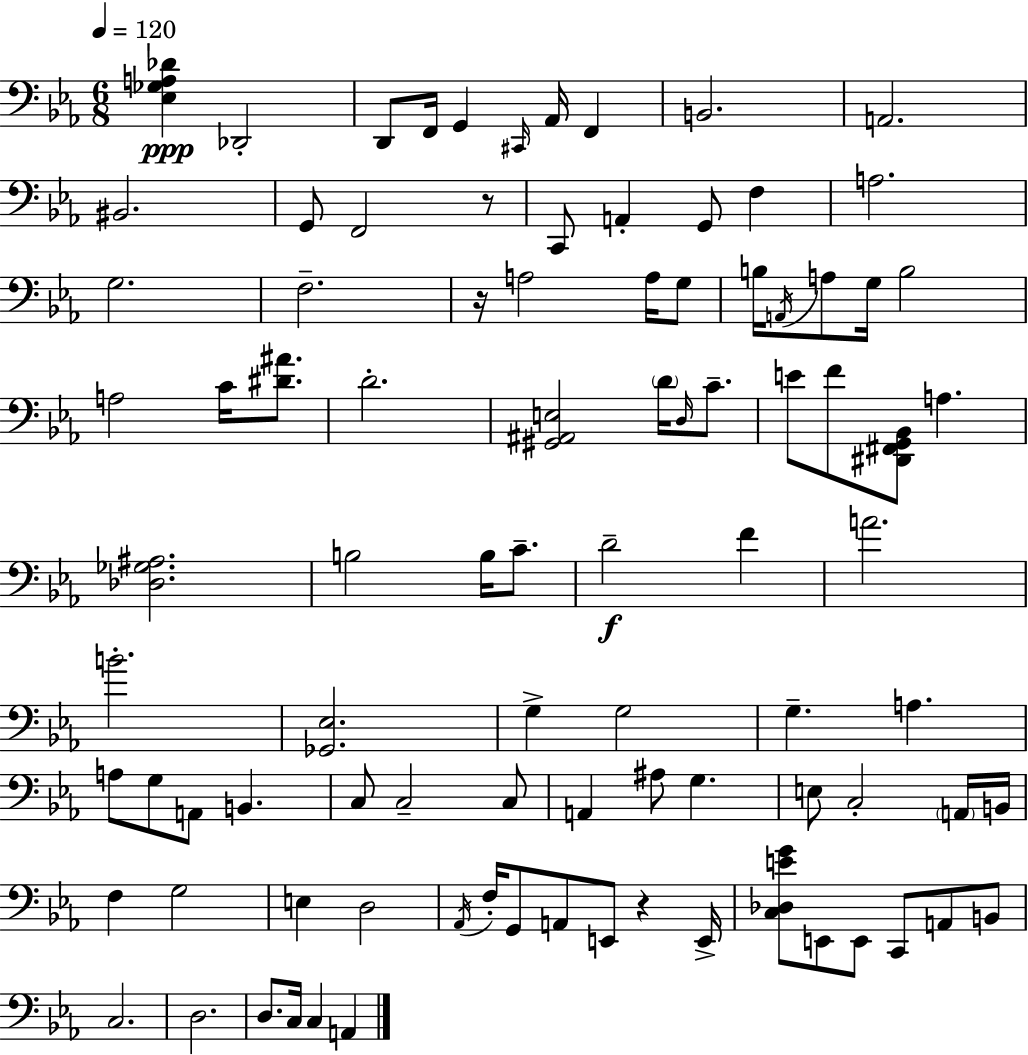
X:1
T:
M:6/8
L:1/8
Q:1/4=120
K:Cm clef=bass
!ppp![E,_G,=A,_D]2 ._D,,4 | D,, F,,/2 G,,2 {^C,,/2} A,,/2 F,,2 | =B,,6 | =A,,6 |
^B,,6 | G,, F,,4 z | C,, .=A,,2 G,, F,2 | =A,6 |
G,6 | !tenuto!F,6 | z/2 =A,4 =A,/2 G, | =B,/2 {/=A,,/2} =A, G,/2 =B,4 |
=A,4 C/2 [^D^A]3/2 | .D6 | [^G,,^A,,=E,]4 D/2 {D,/2} !tenuto!C3/2 | =E F [^D,,^F,,G,,B,,] =A,3 |
[_D,_G,^A,]6 | =B,4 =B,/2 !tenuto!C3/2 | !f!!tenuto!D4 F2 | =A6 |
.=B6 | [_G,,E,]6 | !accent!G,2 G,4 | !tenuto!G,3 =A,3 |
=A, G, =A,, =B,,3 | C, !tenuto!C,4 C, | =A,,2 ^A, G,3 | =E, .C,4 =A,,/2 =B,,/2 |
F,2 G,4 | =E,2 D,4 | {/A,,/2} .F,/2 G,, =A,, =E,, z2 !accent!=E,,/2 | [C,_D,=EG] =E,, =E,, C,, =A,, =B,, |
C,6 | D,6 | D,3/2 C,/2 C,2 =A,,2 |]